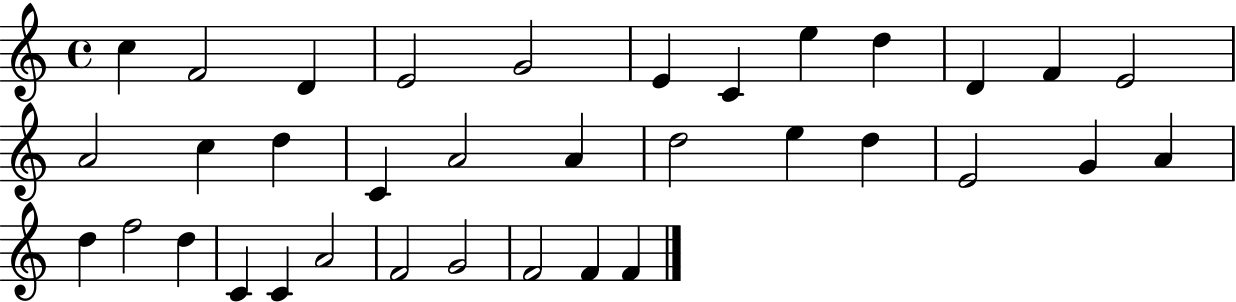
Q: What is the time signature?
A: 4/4